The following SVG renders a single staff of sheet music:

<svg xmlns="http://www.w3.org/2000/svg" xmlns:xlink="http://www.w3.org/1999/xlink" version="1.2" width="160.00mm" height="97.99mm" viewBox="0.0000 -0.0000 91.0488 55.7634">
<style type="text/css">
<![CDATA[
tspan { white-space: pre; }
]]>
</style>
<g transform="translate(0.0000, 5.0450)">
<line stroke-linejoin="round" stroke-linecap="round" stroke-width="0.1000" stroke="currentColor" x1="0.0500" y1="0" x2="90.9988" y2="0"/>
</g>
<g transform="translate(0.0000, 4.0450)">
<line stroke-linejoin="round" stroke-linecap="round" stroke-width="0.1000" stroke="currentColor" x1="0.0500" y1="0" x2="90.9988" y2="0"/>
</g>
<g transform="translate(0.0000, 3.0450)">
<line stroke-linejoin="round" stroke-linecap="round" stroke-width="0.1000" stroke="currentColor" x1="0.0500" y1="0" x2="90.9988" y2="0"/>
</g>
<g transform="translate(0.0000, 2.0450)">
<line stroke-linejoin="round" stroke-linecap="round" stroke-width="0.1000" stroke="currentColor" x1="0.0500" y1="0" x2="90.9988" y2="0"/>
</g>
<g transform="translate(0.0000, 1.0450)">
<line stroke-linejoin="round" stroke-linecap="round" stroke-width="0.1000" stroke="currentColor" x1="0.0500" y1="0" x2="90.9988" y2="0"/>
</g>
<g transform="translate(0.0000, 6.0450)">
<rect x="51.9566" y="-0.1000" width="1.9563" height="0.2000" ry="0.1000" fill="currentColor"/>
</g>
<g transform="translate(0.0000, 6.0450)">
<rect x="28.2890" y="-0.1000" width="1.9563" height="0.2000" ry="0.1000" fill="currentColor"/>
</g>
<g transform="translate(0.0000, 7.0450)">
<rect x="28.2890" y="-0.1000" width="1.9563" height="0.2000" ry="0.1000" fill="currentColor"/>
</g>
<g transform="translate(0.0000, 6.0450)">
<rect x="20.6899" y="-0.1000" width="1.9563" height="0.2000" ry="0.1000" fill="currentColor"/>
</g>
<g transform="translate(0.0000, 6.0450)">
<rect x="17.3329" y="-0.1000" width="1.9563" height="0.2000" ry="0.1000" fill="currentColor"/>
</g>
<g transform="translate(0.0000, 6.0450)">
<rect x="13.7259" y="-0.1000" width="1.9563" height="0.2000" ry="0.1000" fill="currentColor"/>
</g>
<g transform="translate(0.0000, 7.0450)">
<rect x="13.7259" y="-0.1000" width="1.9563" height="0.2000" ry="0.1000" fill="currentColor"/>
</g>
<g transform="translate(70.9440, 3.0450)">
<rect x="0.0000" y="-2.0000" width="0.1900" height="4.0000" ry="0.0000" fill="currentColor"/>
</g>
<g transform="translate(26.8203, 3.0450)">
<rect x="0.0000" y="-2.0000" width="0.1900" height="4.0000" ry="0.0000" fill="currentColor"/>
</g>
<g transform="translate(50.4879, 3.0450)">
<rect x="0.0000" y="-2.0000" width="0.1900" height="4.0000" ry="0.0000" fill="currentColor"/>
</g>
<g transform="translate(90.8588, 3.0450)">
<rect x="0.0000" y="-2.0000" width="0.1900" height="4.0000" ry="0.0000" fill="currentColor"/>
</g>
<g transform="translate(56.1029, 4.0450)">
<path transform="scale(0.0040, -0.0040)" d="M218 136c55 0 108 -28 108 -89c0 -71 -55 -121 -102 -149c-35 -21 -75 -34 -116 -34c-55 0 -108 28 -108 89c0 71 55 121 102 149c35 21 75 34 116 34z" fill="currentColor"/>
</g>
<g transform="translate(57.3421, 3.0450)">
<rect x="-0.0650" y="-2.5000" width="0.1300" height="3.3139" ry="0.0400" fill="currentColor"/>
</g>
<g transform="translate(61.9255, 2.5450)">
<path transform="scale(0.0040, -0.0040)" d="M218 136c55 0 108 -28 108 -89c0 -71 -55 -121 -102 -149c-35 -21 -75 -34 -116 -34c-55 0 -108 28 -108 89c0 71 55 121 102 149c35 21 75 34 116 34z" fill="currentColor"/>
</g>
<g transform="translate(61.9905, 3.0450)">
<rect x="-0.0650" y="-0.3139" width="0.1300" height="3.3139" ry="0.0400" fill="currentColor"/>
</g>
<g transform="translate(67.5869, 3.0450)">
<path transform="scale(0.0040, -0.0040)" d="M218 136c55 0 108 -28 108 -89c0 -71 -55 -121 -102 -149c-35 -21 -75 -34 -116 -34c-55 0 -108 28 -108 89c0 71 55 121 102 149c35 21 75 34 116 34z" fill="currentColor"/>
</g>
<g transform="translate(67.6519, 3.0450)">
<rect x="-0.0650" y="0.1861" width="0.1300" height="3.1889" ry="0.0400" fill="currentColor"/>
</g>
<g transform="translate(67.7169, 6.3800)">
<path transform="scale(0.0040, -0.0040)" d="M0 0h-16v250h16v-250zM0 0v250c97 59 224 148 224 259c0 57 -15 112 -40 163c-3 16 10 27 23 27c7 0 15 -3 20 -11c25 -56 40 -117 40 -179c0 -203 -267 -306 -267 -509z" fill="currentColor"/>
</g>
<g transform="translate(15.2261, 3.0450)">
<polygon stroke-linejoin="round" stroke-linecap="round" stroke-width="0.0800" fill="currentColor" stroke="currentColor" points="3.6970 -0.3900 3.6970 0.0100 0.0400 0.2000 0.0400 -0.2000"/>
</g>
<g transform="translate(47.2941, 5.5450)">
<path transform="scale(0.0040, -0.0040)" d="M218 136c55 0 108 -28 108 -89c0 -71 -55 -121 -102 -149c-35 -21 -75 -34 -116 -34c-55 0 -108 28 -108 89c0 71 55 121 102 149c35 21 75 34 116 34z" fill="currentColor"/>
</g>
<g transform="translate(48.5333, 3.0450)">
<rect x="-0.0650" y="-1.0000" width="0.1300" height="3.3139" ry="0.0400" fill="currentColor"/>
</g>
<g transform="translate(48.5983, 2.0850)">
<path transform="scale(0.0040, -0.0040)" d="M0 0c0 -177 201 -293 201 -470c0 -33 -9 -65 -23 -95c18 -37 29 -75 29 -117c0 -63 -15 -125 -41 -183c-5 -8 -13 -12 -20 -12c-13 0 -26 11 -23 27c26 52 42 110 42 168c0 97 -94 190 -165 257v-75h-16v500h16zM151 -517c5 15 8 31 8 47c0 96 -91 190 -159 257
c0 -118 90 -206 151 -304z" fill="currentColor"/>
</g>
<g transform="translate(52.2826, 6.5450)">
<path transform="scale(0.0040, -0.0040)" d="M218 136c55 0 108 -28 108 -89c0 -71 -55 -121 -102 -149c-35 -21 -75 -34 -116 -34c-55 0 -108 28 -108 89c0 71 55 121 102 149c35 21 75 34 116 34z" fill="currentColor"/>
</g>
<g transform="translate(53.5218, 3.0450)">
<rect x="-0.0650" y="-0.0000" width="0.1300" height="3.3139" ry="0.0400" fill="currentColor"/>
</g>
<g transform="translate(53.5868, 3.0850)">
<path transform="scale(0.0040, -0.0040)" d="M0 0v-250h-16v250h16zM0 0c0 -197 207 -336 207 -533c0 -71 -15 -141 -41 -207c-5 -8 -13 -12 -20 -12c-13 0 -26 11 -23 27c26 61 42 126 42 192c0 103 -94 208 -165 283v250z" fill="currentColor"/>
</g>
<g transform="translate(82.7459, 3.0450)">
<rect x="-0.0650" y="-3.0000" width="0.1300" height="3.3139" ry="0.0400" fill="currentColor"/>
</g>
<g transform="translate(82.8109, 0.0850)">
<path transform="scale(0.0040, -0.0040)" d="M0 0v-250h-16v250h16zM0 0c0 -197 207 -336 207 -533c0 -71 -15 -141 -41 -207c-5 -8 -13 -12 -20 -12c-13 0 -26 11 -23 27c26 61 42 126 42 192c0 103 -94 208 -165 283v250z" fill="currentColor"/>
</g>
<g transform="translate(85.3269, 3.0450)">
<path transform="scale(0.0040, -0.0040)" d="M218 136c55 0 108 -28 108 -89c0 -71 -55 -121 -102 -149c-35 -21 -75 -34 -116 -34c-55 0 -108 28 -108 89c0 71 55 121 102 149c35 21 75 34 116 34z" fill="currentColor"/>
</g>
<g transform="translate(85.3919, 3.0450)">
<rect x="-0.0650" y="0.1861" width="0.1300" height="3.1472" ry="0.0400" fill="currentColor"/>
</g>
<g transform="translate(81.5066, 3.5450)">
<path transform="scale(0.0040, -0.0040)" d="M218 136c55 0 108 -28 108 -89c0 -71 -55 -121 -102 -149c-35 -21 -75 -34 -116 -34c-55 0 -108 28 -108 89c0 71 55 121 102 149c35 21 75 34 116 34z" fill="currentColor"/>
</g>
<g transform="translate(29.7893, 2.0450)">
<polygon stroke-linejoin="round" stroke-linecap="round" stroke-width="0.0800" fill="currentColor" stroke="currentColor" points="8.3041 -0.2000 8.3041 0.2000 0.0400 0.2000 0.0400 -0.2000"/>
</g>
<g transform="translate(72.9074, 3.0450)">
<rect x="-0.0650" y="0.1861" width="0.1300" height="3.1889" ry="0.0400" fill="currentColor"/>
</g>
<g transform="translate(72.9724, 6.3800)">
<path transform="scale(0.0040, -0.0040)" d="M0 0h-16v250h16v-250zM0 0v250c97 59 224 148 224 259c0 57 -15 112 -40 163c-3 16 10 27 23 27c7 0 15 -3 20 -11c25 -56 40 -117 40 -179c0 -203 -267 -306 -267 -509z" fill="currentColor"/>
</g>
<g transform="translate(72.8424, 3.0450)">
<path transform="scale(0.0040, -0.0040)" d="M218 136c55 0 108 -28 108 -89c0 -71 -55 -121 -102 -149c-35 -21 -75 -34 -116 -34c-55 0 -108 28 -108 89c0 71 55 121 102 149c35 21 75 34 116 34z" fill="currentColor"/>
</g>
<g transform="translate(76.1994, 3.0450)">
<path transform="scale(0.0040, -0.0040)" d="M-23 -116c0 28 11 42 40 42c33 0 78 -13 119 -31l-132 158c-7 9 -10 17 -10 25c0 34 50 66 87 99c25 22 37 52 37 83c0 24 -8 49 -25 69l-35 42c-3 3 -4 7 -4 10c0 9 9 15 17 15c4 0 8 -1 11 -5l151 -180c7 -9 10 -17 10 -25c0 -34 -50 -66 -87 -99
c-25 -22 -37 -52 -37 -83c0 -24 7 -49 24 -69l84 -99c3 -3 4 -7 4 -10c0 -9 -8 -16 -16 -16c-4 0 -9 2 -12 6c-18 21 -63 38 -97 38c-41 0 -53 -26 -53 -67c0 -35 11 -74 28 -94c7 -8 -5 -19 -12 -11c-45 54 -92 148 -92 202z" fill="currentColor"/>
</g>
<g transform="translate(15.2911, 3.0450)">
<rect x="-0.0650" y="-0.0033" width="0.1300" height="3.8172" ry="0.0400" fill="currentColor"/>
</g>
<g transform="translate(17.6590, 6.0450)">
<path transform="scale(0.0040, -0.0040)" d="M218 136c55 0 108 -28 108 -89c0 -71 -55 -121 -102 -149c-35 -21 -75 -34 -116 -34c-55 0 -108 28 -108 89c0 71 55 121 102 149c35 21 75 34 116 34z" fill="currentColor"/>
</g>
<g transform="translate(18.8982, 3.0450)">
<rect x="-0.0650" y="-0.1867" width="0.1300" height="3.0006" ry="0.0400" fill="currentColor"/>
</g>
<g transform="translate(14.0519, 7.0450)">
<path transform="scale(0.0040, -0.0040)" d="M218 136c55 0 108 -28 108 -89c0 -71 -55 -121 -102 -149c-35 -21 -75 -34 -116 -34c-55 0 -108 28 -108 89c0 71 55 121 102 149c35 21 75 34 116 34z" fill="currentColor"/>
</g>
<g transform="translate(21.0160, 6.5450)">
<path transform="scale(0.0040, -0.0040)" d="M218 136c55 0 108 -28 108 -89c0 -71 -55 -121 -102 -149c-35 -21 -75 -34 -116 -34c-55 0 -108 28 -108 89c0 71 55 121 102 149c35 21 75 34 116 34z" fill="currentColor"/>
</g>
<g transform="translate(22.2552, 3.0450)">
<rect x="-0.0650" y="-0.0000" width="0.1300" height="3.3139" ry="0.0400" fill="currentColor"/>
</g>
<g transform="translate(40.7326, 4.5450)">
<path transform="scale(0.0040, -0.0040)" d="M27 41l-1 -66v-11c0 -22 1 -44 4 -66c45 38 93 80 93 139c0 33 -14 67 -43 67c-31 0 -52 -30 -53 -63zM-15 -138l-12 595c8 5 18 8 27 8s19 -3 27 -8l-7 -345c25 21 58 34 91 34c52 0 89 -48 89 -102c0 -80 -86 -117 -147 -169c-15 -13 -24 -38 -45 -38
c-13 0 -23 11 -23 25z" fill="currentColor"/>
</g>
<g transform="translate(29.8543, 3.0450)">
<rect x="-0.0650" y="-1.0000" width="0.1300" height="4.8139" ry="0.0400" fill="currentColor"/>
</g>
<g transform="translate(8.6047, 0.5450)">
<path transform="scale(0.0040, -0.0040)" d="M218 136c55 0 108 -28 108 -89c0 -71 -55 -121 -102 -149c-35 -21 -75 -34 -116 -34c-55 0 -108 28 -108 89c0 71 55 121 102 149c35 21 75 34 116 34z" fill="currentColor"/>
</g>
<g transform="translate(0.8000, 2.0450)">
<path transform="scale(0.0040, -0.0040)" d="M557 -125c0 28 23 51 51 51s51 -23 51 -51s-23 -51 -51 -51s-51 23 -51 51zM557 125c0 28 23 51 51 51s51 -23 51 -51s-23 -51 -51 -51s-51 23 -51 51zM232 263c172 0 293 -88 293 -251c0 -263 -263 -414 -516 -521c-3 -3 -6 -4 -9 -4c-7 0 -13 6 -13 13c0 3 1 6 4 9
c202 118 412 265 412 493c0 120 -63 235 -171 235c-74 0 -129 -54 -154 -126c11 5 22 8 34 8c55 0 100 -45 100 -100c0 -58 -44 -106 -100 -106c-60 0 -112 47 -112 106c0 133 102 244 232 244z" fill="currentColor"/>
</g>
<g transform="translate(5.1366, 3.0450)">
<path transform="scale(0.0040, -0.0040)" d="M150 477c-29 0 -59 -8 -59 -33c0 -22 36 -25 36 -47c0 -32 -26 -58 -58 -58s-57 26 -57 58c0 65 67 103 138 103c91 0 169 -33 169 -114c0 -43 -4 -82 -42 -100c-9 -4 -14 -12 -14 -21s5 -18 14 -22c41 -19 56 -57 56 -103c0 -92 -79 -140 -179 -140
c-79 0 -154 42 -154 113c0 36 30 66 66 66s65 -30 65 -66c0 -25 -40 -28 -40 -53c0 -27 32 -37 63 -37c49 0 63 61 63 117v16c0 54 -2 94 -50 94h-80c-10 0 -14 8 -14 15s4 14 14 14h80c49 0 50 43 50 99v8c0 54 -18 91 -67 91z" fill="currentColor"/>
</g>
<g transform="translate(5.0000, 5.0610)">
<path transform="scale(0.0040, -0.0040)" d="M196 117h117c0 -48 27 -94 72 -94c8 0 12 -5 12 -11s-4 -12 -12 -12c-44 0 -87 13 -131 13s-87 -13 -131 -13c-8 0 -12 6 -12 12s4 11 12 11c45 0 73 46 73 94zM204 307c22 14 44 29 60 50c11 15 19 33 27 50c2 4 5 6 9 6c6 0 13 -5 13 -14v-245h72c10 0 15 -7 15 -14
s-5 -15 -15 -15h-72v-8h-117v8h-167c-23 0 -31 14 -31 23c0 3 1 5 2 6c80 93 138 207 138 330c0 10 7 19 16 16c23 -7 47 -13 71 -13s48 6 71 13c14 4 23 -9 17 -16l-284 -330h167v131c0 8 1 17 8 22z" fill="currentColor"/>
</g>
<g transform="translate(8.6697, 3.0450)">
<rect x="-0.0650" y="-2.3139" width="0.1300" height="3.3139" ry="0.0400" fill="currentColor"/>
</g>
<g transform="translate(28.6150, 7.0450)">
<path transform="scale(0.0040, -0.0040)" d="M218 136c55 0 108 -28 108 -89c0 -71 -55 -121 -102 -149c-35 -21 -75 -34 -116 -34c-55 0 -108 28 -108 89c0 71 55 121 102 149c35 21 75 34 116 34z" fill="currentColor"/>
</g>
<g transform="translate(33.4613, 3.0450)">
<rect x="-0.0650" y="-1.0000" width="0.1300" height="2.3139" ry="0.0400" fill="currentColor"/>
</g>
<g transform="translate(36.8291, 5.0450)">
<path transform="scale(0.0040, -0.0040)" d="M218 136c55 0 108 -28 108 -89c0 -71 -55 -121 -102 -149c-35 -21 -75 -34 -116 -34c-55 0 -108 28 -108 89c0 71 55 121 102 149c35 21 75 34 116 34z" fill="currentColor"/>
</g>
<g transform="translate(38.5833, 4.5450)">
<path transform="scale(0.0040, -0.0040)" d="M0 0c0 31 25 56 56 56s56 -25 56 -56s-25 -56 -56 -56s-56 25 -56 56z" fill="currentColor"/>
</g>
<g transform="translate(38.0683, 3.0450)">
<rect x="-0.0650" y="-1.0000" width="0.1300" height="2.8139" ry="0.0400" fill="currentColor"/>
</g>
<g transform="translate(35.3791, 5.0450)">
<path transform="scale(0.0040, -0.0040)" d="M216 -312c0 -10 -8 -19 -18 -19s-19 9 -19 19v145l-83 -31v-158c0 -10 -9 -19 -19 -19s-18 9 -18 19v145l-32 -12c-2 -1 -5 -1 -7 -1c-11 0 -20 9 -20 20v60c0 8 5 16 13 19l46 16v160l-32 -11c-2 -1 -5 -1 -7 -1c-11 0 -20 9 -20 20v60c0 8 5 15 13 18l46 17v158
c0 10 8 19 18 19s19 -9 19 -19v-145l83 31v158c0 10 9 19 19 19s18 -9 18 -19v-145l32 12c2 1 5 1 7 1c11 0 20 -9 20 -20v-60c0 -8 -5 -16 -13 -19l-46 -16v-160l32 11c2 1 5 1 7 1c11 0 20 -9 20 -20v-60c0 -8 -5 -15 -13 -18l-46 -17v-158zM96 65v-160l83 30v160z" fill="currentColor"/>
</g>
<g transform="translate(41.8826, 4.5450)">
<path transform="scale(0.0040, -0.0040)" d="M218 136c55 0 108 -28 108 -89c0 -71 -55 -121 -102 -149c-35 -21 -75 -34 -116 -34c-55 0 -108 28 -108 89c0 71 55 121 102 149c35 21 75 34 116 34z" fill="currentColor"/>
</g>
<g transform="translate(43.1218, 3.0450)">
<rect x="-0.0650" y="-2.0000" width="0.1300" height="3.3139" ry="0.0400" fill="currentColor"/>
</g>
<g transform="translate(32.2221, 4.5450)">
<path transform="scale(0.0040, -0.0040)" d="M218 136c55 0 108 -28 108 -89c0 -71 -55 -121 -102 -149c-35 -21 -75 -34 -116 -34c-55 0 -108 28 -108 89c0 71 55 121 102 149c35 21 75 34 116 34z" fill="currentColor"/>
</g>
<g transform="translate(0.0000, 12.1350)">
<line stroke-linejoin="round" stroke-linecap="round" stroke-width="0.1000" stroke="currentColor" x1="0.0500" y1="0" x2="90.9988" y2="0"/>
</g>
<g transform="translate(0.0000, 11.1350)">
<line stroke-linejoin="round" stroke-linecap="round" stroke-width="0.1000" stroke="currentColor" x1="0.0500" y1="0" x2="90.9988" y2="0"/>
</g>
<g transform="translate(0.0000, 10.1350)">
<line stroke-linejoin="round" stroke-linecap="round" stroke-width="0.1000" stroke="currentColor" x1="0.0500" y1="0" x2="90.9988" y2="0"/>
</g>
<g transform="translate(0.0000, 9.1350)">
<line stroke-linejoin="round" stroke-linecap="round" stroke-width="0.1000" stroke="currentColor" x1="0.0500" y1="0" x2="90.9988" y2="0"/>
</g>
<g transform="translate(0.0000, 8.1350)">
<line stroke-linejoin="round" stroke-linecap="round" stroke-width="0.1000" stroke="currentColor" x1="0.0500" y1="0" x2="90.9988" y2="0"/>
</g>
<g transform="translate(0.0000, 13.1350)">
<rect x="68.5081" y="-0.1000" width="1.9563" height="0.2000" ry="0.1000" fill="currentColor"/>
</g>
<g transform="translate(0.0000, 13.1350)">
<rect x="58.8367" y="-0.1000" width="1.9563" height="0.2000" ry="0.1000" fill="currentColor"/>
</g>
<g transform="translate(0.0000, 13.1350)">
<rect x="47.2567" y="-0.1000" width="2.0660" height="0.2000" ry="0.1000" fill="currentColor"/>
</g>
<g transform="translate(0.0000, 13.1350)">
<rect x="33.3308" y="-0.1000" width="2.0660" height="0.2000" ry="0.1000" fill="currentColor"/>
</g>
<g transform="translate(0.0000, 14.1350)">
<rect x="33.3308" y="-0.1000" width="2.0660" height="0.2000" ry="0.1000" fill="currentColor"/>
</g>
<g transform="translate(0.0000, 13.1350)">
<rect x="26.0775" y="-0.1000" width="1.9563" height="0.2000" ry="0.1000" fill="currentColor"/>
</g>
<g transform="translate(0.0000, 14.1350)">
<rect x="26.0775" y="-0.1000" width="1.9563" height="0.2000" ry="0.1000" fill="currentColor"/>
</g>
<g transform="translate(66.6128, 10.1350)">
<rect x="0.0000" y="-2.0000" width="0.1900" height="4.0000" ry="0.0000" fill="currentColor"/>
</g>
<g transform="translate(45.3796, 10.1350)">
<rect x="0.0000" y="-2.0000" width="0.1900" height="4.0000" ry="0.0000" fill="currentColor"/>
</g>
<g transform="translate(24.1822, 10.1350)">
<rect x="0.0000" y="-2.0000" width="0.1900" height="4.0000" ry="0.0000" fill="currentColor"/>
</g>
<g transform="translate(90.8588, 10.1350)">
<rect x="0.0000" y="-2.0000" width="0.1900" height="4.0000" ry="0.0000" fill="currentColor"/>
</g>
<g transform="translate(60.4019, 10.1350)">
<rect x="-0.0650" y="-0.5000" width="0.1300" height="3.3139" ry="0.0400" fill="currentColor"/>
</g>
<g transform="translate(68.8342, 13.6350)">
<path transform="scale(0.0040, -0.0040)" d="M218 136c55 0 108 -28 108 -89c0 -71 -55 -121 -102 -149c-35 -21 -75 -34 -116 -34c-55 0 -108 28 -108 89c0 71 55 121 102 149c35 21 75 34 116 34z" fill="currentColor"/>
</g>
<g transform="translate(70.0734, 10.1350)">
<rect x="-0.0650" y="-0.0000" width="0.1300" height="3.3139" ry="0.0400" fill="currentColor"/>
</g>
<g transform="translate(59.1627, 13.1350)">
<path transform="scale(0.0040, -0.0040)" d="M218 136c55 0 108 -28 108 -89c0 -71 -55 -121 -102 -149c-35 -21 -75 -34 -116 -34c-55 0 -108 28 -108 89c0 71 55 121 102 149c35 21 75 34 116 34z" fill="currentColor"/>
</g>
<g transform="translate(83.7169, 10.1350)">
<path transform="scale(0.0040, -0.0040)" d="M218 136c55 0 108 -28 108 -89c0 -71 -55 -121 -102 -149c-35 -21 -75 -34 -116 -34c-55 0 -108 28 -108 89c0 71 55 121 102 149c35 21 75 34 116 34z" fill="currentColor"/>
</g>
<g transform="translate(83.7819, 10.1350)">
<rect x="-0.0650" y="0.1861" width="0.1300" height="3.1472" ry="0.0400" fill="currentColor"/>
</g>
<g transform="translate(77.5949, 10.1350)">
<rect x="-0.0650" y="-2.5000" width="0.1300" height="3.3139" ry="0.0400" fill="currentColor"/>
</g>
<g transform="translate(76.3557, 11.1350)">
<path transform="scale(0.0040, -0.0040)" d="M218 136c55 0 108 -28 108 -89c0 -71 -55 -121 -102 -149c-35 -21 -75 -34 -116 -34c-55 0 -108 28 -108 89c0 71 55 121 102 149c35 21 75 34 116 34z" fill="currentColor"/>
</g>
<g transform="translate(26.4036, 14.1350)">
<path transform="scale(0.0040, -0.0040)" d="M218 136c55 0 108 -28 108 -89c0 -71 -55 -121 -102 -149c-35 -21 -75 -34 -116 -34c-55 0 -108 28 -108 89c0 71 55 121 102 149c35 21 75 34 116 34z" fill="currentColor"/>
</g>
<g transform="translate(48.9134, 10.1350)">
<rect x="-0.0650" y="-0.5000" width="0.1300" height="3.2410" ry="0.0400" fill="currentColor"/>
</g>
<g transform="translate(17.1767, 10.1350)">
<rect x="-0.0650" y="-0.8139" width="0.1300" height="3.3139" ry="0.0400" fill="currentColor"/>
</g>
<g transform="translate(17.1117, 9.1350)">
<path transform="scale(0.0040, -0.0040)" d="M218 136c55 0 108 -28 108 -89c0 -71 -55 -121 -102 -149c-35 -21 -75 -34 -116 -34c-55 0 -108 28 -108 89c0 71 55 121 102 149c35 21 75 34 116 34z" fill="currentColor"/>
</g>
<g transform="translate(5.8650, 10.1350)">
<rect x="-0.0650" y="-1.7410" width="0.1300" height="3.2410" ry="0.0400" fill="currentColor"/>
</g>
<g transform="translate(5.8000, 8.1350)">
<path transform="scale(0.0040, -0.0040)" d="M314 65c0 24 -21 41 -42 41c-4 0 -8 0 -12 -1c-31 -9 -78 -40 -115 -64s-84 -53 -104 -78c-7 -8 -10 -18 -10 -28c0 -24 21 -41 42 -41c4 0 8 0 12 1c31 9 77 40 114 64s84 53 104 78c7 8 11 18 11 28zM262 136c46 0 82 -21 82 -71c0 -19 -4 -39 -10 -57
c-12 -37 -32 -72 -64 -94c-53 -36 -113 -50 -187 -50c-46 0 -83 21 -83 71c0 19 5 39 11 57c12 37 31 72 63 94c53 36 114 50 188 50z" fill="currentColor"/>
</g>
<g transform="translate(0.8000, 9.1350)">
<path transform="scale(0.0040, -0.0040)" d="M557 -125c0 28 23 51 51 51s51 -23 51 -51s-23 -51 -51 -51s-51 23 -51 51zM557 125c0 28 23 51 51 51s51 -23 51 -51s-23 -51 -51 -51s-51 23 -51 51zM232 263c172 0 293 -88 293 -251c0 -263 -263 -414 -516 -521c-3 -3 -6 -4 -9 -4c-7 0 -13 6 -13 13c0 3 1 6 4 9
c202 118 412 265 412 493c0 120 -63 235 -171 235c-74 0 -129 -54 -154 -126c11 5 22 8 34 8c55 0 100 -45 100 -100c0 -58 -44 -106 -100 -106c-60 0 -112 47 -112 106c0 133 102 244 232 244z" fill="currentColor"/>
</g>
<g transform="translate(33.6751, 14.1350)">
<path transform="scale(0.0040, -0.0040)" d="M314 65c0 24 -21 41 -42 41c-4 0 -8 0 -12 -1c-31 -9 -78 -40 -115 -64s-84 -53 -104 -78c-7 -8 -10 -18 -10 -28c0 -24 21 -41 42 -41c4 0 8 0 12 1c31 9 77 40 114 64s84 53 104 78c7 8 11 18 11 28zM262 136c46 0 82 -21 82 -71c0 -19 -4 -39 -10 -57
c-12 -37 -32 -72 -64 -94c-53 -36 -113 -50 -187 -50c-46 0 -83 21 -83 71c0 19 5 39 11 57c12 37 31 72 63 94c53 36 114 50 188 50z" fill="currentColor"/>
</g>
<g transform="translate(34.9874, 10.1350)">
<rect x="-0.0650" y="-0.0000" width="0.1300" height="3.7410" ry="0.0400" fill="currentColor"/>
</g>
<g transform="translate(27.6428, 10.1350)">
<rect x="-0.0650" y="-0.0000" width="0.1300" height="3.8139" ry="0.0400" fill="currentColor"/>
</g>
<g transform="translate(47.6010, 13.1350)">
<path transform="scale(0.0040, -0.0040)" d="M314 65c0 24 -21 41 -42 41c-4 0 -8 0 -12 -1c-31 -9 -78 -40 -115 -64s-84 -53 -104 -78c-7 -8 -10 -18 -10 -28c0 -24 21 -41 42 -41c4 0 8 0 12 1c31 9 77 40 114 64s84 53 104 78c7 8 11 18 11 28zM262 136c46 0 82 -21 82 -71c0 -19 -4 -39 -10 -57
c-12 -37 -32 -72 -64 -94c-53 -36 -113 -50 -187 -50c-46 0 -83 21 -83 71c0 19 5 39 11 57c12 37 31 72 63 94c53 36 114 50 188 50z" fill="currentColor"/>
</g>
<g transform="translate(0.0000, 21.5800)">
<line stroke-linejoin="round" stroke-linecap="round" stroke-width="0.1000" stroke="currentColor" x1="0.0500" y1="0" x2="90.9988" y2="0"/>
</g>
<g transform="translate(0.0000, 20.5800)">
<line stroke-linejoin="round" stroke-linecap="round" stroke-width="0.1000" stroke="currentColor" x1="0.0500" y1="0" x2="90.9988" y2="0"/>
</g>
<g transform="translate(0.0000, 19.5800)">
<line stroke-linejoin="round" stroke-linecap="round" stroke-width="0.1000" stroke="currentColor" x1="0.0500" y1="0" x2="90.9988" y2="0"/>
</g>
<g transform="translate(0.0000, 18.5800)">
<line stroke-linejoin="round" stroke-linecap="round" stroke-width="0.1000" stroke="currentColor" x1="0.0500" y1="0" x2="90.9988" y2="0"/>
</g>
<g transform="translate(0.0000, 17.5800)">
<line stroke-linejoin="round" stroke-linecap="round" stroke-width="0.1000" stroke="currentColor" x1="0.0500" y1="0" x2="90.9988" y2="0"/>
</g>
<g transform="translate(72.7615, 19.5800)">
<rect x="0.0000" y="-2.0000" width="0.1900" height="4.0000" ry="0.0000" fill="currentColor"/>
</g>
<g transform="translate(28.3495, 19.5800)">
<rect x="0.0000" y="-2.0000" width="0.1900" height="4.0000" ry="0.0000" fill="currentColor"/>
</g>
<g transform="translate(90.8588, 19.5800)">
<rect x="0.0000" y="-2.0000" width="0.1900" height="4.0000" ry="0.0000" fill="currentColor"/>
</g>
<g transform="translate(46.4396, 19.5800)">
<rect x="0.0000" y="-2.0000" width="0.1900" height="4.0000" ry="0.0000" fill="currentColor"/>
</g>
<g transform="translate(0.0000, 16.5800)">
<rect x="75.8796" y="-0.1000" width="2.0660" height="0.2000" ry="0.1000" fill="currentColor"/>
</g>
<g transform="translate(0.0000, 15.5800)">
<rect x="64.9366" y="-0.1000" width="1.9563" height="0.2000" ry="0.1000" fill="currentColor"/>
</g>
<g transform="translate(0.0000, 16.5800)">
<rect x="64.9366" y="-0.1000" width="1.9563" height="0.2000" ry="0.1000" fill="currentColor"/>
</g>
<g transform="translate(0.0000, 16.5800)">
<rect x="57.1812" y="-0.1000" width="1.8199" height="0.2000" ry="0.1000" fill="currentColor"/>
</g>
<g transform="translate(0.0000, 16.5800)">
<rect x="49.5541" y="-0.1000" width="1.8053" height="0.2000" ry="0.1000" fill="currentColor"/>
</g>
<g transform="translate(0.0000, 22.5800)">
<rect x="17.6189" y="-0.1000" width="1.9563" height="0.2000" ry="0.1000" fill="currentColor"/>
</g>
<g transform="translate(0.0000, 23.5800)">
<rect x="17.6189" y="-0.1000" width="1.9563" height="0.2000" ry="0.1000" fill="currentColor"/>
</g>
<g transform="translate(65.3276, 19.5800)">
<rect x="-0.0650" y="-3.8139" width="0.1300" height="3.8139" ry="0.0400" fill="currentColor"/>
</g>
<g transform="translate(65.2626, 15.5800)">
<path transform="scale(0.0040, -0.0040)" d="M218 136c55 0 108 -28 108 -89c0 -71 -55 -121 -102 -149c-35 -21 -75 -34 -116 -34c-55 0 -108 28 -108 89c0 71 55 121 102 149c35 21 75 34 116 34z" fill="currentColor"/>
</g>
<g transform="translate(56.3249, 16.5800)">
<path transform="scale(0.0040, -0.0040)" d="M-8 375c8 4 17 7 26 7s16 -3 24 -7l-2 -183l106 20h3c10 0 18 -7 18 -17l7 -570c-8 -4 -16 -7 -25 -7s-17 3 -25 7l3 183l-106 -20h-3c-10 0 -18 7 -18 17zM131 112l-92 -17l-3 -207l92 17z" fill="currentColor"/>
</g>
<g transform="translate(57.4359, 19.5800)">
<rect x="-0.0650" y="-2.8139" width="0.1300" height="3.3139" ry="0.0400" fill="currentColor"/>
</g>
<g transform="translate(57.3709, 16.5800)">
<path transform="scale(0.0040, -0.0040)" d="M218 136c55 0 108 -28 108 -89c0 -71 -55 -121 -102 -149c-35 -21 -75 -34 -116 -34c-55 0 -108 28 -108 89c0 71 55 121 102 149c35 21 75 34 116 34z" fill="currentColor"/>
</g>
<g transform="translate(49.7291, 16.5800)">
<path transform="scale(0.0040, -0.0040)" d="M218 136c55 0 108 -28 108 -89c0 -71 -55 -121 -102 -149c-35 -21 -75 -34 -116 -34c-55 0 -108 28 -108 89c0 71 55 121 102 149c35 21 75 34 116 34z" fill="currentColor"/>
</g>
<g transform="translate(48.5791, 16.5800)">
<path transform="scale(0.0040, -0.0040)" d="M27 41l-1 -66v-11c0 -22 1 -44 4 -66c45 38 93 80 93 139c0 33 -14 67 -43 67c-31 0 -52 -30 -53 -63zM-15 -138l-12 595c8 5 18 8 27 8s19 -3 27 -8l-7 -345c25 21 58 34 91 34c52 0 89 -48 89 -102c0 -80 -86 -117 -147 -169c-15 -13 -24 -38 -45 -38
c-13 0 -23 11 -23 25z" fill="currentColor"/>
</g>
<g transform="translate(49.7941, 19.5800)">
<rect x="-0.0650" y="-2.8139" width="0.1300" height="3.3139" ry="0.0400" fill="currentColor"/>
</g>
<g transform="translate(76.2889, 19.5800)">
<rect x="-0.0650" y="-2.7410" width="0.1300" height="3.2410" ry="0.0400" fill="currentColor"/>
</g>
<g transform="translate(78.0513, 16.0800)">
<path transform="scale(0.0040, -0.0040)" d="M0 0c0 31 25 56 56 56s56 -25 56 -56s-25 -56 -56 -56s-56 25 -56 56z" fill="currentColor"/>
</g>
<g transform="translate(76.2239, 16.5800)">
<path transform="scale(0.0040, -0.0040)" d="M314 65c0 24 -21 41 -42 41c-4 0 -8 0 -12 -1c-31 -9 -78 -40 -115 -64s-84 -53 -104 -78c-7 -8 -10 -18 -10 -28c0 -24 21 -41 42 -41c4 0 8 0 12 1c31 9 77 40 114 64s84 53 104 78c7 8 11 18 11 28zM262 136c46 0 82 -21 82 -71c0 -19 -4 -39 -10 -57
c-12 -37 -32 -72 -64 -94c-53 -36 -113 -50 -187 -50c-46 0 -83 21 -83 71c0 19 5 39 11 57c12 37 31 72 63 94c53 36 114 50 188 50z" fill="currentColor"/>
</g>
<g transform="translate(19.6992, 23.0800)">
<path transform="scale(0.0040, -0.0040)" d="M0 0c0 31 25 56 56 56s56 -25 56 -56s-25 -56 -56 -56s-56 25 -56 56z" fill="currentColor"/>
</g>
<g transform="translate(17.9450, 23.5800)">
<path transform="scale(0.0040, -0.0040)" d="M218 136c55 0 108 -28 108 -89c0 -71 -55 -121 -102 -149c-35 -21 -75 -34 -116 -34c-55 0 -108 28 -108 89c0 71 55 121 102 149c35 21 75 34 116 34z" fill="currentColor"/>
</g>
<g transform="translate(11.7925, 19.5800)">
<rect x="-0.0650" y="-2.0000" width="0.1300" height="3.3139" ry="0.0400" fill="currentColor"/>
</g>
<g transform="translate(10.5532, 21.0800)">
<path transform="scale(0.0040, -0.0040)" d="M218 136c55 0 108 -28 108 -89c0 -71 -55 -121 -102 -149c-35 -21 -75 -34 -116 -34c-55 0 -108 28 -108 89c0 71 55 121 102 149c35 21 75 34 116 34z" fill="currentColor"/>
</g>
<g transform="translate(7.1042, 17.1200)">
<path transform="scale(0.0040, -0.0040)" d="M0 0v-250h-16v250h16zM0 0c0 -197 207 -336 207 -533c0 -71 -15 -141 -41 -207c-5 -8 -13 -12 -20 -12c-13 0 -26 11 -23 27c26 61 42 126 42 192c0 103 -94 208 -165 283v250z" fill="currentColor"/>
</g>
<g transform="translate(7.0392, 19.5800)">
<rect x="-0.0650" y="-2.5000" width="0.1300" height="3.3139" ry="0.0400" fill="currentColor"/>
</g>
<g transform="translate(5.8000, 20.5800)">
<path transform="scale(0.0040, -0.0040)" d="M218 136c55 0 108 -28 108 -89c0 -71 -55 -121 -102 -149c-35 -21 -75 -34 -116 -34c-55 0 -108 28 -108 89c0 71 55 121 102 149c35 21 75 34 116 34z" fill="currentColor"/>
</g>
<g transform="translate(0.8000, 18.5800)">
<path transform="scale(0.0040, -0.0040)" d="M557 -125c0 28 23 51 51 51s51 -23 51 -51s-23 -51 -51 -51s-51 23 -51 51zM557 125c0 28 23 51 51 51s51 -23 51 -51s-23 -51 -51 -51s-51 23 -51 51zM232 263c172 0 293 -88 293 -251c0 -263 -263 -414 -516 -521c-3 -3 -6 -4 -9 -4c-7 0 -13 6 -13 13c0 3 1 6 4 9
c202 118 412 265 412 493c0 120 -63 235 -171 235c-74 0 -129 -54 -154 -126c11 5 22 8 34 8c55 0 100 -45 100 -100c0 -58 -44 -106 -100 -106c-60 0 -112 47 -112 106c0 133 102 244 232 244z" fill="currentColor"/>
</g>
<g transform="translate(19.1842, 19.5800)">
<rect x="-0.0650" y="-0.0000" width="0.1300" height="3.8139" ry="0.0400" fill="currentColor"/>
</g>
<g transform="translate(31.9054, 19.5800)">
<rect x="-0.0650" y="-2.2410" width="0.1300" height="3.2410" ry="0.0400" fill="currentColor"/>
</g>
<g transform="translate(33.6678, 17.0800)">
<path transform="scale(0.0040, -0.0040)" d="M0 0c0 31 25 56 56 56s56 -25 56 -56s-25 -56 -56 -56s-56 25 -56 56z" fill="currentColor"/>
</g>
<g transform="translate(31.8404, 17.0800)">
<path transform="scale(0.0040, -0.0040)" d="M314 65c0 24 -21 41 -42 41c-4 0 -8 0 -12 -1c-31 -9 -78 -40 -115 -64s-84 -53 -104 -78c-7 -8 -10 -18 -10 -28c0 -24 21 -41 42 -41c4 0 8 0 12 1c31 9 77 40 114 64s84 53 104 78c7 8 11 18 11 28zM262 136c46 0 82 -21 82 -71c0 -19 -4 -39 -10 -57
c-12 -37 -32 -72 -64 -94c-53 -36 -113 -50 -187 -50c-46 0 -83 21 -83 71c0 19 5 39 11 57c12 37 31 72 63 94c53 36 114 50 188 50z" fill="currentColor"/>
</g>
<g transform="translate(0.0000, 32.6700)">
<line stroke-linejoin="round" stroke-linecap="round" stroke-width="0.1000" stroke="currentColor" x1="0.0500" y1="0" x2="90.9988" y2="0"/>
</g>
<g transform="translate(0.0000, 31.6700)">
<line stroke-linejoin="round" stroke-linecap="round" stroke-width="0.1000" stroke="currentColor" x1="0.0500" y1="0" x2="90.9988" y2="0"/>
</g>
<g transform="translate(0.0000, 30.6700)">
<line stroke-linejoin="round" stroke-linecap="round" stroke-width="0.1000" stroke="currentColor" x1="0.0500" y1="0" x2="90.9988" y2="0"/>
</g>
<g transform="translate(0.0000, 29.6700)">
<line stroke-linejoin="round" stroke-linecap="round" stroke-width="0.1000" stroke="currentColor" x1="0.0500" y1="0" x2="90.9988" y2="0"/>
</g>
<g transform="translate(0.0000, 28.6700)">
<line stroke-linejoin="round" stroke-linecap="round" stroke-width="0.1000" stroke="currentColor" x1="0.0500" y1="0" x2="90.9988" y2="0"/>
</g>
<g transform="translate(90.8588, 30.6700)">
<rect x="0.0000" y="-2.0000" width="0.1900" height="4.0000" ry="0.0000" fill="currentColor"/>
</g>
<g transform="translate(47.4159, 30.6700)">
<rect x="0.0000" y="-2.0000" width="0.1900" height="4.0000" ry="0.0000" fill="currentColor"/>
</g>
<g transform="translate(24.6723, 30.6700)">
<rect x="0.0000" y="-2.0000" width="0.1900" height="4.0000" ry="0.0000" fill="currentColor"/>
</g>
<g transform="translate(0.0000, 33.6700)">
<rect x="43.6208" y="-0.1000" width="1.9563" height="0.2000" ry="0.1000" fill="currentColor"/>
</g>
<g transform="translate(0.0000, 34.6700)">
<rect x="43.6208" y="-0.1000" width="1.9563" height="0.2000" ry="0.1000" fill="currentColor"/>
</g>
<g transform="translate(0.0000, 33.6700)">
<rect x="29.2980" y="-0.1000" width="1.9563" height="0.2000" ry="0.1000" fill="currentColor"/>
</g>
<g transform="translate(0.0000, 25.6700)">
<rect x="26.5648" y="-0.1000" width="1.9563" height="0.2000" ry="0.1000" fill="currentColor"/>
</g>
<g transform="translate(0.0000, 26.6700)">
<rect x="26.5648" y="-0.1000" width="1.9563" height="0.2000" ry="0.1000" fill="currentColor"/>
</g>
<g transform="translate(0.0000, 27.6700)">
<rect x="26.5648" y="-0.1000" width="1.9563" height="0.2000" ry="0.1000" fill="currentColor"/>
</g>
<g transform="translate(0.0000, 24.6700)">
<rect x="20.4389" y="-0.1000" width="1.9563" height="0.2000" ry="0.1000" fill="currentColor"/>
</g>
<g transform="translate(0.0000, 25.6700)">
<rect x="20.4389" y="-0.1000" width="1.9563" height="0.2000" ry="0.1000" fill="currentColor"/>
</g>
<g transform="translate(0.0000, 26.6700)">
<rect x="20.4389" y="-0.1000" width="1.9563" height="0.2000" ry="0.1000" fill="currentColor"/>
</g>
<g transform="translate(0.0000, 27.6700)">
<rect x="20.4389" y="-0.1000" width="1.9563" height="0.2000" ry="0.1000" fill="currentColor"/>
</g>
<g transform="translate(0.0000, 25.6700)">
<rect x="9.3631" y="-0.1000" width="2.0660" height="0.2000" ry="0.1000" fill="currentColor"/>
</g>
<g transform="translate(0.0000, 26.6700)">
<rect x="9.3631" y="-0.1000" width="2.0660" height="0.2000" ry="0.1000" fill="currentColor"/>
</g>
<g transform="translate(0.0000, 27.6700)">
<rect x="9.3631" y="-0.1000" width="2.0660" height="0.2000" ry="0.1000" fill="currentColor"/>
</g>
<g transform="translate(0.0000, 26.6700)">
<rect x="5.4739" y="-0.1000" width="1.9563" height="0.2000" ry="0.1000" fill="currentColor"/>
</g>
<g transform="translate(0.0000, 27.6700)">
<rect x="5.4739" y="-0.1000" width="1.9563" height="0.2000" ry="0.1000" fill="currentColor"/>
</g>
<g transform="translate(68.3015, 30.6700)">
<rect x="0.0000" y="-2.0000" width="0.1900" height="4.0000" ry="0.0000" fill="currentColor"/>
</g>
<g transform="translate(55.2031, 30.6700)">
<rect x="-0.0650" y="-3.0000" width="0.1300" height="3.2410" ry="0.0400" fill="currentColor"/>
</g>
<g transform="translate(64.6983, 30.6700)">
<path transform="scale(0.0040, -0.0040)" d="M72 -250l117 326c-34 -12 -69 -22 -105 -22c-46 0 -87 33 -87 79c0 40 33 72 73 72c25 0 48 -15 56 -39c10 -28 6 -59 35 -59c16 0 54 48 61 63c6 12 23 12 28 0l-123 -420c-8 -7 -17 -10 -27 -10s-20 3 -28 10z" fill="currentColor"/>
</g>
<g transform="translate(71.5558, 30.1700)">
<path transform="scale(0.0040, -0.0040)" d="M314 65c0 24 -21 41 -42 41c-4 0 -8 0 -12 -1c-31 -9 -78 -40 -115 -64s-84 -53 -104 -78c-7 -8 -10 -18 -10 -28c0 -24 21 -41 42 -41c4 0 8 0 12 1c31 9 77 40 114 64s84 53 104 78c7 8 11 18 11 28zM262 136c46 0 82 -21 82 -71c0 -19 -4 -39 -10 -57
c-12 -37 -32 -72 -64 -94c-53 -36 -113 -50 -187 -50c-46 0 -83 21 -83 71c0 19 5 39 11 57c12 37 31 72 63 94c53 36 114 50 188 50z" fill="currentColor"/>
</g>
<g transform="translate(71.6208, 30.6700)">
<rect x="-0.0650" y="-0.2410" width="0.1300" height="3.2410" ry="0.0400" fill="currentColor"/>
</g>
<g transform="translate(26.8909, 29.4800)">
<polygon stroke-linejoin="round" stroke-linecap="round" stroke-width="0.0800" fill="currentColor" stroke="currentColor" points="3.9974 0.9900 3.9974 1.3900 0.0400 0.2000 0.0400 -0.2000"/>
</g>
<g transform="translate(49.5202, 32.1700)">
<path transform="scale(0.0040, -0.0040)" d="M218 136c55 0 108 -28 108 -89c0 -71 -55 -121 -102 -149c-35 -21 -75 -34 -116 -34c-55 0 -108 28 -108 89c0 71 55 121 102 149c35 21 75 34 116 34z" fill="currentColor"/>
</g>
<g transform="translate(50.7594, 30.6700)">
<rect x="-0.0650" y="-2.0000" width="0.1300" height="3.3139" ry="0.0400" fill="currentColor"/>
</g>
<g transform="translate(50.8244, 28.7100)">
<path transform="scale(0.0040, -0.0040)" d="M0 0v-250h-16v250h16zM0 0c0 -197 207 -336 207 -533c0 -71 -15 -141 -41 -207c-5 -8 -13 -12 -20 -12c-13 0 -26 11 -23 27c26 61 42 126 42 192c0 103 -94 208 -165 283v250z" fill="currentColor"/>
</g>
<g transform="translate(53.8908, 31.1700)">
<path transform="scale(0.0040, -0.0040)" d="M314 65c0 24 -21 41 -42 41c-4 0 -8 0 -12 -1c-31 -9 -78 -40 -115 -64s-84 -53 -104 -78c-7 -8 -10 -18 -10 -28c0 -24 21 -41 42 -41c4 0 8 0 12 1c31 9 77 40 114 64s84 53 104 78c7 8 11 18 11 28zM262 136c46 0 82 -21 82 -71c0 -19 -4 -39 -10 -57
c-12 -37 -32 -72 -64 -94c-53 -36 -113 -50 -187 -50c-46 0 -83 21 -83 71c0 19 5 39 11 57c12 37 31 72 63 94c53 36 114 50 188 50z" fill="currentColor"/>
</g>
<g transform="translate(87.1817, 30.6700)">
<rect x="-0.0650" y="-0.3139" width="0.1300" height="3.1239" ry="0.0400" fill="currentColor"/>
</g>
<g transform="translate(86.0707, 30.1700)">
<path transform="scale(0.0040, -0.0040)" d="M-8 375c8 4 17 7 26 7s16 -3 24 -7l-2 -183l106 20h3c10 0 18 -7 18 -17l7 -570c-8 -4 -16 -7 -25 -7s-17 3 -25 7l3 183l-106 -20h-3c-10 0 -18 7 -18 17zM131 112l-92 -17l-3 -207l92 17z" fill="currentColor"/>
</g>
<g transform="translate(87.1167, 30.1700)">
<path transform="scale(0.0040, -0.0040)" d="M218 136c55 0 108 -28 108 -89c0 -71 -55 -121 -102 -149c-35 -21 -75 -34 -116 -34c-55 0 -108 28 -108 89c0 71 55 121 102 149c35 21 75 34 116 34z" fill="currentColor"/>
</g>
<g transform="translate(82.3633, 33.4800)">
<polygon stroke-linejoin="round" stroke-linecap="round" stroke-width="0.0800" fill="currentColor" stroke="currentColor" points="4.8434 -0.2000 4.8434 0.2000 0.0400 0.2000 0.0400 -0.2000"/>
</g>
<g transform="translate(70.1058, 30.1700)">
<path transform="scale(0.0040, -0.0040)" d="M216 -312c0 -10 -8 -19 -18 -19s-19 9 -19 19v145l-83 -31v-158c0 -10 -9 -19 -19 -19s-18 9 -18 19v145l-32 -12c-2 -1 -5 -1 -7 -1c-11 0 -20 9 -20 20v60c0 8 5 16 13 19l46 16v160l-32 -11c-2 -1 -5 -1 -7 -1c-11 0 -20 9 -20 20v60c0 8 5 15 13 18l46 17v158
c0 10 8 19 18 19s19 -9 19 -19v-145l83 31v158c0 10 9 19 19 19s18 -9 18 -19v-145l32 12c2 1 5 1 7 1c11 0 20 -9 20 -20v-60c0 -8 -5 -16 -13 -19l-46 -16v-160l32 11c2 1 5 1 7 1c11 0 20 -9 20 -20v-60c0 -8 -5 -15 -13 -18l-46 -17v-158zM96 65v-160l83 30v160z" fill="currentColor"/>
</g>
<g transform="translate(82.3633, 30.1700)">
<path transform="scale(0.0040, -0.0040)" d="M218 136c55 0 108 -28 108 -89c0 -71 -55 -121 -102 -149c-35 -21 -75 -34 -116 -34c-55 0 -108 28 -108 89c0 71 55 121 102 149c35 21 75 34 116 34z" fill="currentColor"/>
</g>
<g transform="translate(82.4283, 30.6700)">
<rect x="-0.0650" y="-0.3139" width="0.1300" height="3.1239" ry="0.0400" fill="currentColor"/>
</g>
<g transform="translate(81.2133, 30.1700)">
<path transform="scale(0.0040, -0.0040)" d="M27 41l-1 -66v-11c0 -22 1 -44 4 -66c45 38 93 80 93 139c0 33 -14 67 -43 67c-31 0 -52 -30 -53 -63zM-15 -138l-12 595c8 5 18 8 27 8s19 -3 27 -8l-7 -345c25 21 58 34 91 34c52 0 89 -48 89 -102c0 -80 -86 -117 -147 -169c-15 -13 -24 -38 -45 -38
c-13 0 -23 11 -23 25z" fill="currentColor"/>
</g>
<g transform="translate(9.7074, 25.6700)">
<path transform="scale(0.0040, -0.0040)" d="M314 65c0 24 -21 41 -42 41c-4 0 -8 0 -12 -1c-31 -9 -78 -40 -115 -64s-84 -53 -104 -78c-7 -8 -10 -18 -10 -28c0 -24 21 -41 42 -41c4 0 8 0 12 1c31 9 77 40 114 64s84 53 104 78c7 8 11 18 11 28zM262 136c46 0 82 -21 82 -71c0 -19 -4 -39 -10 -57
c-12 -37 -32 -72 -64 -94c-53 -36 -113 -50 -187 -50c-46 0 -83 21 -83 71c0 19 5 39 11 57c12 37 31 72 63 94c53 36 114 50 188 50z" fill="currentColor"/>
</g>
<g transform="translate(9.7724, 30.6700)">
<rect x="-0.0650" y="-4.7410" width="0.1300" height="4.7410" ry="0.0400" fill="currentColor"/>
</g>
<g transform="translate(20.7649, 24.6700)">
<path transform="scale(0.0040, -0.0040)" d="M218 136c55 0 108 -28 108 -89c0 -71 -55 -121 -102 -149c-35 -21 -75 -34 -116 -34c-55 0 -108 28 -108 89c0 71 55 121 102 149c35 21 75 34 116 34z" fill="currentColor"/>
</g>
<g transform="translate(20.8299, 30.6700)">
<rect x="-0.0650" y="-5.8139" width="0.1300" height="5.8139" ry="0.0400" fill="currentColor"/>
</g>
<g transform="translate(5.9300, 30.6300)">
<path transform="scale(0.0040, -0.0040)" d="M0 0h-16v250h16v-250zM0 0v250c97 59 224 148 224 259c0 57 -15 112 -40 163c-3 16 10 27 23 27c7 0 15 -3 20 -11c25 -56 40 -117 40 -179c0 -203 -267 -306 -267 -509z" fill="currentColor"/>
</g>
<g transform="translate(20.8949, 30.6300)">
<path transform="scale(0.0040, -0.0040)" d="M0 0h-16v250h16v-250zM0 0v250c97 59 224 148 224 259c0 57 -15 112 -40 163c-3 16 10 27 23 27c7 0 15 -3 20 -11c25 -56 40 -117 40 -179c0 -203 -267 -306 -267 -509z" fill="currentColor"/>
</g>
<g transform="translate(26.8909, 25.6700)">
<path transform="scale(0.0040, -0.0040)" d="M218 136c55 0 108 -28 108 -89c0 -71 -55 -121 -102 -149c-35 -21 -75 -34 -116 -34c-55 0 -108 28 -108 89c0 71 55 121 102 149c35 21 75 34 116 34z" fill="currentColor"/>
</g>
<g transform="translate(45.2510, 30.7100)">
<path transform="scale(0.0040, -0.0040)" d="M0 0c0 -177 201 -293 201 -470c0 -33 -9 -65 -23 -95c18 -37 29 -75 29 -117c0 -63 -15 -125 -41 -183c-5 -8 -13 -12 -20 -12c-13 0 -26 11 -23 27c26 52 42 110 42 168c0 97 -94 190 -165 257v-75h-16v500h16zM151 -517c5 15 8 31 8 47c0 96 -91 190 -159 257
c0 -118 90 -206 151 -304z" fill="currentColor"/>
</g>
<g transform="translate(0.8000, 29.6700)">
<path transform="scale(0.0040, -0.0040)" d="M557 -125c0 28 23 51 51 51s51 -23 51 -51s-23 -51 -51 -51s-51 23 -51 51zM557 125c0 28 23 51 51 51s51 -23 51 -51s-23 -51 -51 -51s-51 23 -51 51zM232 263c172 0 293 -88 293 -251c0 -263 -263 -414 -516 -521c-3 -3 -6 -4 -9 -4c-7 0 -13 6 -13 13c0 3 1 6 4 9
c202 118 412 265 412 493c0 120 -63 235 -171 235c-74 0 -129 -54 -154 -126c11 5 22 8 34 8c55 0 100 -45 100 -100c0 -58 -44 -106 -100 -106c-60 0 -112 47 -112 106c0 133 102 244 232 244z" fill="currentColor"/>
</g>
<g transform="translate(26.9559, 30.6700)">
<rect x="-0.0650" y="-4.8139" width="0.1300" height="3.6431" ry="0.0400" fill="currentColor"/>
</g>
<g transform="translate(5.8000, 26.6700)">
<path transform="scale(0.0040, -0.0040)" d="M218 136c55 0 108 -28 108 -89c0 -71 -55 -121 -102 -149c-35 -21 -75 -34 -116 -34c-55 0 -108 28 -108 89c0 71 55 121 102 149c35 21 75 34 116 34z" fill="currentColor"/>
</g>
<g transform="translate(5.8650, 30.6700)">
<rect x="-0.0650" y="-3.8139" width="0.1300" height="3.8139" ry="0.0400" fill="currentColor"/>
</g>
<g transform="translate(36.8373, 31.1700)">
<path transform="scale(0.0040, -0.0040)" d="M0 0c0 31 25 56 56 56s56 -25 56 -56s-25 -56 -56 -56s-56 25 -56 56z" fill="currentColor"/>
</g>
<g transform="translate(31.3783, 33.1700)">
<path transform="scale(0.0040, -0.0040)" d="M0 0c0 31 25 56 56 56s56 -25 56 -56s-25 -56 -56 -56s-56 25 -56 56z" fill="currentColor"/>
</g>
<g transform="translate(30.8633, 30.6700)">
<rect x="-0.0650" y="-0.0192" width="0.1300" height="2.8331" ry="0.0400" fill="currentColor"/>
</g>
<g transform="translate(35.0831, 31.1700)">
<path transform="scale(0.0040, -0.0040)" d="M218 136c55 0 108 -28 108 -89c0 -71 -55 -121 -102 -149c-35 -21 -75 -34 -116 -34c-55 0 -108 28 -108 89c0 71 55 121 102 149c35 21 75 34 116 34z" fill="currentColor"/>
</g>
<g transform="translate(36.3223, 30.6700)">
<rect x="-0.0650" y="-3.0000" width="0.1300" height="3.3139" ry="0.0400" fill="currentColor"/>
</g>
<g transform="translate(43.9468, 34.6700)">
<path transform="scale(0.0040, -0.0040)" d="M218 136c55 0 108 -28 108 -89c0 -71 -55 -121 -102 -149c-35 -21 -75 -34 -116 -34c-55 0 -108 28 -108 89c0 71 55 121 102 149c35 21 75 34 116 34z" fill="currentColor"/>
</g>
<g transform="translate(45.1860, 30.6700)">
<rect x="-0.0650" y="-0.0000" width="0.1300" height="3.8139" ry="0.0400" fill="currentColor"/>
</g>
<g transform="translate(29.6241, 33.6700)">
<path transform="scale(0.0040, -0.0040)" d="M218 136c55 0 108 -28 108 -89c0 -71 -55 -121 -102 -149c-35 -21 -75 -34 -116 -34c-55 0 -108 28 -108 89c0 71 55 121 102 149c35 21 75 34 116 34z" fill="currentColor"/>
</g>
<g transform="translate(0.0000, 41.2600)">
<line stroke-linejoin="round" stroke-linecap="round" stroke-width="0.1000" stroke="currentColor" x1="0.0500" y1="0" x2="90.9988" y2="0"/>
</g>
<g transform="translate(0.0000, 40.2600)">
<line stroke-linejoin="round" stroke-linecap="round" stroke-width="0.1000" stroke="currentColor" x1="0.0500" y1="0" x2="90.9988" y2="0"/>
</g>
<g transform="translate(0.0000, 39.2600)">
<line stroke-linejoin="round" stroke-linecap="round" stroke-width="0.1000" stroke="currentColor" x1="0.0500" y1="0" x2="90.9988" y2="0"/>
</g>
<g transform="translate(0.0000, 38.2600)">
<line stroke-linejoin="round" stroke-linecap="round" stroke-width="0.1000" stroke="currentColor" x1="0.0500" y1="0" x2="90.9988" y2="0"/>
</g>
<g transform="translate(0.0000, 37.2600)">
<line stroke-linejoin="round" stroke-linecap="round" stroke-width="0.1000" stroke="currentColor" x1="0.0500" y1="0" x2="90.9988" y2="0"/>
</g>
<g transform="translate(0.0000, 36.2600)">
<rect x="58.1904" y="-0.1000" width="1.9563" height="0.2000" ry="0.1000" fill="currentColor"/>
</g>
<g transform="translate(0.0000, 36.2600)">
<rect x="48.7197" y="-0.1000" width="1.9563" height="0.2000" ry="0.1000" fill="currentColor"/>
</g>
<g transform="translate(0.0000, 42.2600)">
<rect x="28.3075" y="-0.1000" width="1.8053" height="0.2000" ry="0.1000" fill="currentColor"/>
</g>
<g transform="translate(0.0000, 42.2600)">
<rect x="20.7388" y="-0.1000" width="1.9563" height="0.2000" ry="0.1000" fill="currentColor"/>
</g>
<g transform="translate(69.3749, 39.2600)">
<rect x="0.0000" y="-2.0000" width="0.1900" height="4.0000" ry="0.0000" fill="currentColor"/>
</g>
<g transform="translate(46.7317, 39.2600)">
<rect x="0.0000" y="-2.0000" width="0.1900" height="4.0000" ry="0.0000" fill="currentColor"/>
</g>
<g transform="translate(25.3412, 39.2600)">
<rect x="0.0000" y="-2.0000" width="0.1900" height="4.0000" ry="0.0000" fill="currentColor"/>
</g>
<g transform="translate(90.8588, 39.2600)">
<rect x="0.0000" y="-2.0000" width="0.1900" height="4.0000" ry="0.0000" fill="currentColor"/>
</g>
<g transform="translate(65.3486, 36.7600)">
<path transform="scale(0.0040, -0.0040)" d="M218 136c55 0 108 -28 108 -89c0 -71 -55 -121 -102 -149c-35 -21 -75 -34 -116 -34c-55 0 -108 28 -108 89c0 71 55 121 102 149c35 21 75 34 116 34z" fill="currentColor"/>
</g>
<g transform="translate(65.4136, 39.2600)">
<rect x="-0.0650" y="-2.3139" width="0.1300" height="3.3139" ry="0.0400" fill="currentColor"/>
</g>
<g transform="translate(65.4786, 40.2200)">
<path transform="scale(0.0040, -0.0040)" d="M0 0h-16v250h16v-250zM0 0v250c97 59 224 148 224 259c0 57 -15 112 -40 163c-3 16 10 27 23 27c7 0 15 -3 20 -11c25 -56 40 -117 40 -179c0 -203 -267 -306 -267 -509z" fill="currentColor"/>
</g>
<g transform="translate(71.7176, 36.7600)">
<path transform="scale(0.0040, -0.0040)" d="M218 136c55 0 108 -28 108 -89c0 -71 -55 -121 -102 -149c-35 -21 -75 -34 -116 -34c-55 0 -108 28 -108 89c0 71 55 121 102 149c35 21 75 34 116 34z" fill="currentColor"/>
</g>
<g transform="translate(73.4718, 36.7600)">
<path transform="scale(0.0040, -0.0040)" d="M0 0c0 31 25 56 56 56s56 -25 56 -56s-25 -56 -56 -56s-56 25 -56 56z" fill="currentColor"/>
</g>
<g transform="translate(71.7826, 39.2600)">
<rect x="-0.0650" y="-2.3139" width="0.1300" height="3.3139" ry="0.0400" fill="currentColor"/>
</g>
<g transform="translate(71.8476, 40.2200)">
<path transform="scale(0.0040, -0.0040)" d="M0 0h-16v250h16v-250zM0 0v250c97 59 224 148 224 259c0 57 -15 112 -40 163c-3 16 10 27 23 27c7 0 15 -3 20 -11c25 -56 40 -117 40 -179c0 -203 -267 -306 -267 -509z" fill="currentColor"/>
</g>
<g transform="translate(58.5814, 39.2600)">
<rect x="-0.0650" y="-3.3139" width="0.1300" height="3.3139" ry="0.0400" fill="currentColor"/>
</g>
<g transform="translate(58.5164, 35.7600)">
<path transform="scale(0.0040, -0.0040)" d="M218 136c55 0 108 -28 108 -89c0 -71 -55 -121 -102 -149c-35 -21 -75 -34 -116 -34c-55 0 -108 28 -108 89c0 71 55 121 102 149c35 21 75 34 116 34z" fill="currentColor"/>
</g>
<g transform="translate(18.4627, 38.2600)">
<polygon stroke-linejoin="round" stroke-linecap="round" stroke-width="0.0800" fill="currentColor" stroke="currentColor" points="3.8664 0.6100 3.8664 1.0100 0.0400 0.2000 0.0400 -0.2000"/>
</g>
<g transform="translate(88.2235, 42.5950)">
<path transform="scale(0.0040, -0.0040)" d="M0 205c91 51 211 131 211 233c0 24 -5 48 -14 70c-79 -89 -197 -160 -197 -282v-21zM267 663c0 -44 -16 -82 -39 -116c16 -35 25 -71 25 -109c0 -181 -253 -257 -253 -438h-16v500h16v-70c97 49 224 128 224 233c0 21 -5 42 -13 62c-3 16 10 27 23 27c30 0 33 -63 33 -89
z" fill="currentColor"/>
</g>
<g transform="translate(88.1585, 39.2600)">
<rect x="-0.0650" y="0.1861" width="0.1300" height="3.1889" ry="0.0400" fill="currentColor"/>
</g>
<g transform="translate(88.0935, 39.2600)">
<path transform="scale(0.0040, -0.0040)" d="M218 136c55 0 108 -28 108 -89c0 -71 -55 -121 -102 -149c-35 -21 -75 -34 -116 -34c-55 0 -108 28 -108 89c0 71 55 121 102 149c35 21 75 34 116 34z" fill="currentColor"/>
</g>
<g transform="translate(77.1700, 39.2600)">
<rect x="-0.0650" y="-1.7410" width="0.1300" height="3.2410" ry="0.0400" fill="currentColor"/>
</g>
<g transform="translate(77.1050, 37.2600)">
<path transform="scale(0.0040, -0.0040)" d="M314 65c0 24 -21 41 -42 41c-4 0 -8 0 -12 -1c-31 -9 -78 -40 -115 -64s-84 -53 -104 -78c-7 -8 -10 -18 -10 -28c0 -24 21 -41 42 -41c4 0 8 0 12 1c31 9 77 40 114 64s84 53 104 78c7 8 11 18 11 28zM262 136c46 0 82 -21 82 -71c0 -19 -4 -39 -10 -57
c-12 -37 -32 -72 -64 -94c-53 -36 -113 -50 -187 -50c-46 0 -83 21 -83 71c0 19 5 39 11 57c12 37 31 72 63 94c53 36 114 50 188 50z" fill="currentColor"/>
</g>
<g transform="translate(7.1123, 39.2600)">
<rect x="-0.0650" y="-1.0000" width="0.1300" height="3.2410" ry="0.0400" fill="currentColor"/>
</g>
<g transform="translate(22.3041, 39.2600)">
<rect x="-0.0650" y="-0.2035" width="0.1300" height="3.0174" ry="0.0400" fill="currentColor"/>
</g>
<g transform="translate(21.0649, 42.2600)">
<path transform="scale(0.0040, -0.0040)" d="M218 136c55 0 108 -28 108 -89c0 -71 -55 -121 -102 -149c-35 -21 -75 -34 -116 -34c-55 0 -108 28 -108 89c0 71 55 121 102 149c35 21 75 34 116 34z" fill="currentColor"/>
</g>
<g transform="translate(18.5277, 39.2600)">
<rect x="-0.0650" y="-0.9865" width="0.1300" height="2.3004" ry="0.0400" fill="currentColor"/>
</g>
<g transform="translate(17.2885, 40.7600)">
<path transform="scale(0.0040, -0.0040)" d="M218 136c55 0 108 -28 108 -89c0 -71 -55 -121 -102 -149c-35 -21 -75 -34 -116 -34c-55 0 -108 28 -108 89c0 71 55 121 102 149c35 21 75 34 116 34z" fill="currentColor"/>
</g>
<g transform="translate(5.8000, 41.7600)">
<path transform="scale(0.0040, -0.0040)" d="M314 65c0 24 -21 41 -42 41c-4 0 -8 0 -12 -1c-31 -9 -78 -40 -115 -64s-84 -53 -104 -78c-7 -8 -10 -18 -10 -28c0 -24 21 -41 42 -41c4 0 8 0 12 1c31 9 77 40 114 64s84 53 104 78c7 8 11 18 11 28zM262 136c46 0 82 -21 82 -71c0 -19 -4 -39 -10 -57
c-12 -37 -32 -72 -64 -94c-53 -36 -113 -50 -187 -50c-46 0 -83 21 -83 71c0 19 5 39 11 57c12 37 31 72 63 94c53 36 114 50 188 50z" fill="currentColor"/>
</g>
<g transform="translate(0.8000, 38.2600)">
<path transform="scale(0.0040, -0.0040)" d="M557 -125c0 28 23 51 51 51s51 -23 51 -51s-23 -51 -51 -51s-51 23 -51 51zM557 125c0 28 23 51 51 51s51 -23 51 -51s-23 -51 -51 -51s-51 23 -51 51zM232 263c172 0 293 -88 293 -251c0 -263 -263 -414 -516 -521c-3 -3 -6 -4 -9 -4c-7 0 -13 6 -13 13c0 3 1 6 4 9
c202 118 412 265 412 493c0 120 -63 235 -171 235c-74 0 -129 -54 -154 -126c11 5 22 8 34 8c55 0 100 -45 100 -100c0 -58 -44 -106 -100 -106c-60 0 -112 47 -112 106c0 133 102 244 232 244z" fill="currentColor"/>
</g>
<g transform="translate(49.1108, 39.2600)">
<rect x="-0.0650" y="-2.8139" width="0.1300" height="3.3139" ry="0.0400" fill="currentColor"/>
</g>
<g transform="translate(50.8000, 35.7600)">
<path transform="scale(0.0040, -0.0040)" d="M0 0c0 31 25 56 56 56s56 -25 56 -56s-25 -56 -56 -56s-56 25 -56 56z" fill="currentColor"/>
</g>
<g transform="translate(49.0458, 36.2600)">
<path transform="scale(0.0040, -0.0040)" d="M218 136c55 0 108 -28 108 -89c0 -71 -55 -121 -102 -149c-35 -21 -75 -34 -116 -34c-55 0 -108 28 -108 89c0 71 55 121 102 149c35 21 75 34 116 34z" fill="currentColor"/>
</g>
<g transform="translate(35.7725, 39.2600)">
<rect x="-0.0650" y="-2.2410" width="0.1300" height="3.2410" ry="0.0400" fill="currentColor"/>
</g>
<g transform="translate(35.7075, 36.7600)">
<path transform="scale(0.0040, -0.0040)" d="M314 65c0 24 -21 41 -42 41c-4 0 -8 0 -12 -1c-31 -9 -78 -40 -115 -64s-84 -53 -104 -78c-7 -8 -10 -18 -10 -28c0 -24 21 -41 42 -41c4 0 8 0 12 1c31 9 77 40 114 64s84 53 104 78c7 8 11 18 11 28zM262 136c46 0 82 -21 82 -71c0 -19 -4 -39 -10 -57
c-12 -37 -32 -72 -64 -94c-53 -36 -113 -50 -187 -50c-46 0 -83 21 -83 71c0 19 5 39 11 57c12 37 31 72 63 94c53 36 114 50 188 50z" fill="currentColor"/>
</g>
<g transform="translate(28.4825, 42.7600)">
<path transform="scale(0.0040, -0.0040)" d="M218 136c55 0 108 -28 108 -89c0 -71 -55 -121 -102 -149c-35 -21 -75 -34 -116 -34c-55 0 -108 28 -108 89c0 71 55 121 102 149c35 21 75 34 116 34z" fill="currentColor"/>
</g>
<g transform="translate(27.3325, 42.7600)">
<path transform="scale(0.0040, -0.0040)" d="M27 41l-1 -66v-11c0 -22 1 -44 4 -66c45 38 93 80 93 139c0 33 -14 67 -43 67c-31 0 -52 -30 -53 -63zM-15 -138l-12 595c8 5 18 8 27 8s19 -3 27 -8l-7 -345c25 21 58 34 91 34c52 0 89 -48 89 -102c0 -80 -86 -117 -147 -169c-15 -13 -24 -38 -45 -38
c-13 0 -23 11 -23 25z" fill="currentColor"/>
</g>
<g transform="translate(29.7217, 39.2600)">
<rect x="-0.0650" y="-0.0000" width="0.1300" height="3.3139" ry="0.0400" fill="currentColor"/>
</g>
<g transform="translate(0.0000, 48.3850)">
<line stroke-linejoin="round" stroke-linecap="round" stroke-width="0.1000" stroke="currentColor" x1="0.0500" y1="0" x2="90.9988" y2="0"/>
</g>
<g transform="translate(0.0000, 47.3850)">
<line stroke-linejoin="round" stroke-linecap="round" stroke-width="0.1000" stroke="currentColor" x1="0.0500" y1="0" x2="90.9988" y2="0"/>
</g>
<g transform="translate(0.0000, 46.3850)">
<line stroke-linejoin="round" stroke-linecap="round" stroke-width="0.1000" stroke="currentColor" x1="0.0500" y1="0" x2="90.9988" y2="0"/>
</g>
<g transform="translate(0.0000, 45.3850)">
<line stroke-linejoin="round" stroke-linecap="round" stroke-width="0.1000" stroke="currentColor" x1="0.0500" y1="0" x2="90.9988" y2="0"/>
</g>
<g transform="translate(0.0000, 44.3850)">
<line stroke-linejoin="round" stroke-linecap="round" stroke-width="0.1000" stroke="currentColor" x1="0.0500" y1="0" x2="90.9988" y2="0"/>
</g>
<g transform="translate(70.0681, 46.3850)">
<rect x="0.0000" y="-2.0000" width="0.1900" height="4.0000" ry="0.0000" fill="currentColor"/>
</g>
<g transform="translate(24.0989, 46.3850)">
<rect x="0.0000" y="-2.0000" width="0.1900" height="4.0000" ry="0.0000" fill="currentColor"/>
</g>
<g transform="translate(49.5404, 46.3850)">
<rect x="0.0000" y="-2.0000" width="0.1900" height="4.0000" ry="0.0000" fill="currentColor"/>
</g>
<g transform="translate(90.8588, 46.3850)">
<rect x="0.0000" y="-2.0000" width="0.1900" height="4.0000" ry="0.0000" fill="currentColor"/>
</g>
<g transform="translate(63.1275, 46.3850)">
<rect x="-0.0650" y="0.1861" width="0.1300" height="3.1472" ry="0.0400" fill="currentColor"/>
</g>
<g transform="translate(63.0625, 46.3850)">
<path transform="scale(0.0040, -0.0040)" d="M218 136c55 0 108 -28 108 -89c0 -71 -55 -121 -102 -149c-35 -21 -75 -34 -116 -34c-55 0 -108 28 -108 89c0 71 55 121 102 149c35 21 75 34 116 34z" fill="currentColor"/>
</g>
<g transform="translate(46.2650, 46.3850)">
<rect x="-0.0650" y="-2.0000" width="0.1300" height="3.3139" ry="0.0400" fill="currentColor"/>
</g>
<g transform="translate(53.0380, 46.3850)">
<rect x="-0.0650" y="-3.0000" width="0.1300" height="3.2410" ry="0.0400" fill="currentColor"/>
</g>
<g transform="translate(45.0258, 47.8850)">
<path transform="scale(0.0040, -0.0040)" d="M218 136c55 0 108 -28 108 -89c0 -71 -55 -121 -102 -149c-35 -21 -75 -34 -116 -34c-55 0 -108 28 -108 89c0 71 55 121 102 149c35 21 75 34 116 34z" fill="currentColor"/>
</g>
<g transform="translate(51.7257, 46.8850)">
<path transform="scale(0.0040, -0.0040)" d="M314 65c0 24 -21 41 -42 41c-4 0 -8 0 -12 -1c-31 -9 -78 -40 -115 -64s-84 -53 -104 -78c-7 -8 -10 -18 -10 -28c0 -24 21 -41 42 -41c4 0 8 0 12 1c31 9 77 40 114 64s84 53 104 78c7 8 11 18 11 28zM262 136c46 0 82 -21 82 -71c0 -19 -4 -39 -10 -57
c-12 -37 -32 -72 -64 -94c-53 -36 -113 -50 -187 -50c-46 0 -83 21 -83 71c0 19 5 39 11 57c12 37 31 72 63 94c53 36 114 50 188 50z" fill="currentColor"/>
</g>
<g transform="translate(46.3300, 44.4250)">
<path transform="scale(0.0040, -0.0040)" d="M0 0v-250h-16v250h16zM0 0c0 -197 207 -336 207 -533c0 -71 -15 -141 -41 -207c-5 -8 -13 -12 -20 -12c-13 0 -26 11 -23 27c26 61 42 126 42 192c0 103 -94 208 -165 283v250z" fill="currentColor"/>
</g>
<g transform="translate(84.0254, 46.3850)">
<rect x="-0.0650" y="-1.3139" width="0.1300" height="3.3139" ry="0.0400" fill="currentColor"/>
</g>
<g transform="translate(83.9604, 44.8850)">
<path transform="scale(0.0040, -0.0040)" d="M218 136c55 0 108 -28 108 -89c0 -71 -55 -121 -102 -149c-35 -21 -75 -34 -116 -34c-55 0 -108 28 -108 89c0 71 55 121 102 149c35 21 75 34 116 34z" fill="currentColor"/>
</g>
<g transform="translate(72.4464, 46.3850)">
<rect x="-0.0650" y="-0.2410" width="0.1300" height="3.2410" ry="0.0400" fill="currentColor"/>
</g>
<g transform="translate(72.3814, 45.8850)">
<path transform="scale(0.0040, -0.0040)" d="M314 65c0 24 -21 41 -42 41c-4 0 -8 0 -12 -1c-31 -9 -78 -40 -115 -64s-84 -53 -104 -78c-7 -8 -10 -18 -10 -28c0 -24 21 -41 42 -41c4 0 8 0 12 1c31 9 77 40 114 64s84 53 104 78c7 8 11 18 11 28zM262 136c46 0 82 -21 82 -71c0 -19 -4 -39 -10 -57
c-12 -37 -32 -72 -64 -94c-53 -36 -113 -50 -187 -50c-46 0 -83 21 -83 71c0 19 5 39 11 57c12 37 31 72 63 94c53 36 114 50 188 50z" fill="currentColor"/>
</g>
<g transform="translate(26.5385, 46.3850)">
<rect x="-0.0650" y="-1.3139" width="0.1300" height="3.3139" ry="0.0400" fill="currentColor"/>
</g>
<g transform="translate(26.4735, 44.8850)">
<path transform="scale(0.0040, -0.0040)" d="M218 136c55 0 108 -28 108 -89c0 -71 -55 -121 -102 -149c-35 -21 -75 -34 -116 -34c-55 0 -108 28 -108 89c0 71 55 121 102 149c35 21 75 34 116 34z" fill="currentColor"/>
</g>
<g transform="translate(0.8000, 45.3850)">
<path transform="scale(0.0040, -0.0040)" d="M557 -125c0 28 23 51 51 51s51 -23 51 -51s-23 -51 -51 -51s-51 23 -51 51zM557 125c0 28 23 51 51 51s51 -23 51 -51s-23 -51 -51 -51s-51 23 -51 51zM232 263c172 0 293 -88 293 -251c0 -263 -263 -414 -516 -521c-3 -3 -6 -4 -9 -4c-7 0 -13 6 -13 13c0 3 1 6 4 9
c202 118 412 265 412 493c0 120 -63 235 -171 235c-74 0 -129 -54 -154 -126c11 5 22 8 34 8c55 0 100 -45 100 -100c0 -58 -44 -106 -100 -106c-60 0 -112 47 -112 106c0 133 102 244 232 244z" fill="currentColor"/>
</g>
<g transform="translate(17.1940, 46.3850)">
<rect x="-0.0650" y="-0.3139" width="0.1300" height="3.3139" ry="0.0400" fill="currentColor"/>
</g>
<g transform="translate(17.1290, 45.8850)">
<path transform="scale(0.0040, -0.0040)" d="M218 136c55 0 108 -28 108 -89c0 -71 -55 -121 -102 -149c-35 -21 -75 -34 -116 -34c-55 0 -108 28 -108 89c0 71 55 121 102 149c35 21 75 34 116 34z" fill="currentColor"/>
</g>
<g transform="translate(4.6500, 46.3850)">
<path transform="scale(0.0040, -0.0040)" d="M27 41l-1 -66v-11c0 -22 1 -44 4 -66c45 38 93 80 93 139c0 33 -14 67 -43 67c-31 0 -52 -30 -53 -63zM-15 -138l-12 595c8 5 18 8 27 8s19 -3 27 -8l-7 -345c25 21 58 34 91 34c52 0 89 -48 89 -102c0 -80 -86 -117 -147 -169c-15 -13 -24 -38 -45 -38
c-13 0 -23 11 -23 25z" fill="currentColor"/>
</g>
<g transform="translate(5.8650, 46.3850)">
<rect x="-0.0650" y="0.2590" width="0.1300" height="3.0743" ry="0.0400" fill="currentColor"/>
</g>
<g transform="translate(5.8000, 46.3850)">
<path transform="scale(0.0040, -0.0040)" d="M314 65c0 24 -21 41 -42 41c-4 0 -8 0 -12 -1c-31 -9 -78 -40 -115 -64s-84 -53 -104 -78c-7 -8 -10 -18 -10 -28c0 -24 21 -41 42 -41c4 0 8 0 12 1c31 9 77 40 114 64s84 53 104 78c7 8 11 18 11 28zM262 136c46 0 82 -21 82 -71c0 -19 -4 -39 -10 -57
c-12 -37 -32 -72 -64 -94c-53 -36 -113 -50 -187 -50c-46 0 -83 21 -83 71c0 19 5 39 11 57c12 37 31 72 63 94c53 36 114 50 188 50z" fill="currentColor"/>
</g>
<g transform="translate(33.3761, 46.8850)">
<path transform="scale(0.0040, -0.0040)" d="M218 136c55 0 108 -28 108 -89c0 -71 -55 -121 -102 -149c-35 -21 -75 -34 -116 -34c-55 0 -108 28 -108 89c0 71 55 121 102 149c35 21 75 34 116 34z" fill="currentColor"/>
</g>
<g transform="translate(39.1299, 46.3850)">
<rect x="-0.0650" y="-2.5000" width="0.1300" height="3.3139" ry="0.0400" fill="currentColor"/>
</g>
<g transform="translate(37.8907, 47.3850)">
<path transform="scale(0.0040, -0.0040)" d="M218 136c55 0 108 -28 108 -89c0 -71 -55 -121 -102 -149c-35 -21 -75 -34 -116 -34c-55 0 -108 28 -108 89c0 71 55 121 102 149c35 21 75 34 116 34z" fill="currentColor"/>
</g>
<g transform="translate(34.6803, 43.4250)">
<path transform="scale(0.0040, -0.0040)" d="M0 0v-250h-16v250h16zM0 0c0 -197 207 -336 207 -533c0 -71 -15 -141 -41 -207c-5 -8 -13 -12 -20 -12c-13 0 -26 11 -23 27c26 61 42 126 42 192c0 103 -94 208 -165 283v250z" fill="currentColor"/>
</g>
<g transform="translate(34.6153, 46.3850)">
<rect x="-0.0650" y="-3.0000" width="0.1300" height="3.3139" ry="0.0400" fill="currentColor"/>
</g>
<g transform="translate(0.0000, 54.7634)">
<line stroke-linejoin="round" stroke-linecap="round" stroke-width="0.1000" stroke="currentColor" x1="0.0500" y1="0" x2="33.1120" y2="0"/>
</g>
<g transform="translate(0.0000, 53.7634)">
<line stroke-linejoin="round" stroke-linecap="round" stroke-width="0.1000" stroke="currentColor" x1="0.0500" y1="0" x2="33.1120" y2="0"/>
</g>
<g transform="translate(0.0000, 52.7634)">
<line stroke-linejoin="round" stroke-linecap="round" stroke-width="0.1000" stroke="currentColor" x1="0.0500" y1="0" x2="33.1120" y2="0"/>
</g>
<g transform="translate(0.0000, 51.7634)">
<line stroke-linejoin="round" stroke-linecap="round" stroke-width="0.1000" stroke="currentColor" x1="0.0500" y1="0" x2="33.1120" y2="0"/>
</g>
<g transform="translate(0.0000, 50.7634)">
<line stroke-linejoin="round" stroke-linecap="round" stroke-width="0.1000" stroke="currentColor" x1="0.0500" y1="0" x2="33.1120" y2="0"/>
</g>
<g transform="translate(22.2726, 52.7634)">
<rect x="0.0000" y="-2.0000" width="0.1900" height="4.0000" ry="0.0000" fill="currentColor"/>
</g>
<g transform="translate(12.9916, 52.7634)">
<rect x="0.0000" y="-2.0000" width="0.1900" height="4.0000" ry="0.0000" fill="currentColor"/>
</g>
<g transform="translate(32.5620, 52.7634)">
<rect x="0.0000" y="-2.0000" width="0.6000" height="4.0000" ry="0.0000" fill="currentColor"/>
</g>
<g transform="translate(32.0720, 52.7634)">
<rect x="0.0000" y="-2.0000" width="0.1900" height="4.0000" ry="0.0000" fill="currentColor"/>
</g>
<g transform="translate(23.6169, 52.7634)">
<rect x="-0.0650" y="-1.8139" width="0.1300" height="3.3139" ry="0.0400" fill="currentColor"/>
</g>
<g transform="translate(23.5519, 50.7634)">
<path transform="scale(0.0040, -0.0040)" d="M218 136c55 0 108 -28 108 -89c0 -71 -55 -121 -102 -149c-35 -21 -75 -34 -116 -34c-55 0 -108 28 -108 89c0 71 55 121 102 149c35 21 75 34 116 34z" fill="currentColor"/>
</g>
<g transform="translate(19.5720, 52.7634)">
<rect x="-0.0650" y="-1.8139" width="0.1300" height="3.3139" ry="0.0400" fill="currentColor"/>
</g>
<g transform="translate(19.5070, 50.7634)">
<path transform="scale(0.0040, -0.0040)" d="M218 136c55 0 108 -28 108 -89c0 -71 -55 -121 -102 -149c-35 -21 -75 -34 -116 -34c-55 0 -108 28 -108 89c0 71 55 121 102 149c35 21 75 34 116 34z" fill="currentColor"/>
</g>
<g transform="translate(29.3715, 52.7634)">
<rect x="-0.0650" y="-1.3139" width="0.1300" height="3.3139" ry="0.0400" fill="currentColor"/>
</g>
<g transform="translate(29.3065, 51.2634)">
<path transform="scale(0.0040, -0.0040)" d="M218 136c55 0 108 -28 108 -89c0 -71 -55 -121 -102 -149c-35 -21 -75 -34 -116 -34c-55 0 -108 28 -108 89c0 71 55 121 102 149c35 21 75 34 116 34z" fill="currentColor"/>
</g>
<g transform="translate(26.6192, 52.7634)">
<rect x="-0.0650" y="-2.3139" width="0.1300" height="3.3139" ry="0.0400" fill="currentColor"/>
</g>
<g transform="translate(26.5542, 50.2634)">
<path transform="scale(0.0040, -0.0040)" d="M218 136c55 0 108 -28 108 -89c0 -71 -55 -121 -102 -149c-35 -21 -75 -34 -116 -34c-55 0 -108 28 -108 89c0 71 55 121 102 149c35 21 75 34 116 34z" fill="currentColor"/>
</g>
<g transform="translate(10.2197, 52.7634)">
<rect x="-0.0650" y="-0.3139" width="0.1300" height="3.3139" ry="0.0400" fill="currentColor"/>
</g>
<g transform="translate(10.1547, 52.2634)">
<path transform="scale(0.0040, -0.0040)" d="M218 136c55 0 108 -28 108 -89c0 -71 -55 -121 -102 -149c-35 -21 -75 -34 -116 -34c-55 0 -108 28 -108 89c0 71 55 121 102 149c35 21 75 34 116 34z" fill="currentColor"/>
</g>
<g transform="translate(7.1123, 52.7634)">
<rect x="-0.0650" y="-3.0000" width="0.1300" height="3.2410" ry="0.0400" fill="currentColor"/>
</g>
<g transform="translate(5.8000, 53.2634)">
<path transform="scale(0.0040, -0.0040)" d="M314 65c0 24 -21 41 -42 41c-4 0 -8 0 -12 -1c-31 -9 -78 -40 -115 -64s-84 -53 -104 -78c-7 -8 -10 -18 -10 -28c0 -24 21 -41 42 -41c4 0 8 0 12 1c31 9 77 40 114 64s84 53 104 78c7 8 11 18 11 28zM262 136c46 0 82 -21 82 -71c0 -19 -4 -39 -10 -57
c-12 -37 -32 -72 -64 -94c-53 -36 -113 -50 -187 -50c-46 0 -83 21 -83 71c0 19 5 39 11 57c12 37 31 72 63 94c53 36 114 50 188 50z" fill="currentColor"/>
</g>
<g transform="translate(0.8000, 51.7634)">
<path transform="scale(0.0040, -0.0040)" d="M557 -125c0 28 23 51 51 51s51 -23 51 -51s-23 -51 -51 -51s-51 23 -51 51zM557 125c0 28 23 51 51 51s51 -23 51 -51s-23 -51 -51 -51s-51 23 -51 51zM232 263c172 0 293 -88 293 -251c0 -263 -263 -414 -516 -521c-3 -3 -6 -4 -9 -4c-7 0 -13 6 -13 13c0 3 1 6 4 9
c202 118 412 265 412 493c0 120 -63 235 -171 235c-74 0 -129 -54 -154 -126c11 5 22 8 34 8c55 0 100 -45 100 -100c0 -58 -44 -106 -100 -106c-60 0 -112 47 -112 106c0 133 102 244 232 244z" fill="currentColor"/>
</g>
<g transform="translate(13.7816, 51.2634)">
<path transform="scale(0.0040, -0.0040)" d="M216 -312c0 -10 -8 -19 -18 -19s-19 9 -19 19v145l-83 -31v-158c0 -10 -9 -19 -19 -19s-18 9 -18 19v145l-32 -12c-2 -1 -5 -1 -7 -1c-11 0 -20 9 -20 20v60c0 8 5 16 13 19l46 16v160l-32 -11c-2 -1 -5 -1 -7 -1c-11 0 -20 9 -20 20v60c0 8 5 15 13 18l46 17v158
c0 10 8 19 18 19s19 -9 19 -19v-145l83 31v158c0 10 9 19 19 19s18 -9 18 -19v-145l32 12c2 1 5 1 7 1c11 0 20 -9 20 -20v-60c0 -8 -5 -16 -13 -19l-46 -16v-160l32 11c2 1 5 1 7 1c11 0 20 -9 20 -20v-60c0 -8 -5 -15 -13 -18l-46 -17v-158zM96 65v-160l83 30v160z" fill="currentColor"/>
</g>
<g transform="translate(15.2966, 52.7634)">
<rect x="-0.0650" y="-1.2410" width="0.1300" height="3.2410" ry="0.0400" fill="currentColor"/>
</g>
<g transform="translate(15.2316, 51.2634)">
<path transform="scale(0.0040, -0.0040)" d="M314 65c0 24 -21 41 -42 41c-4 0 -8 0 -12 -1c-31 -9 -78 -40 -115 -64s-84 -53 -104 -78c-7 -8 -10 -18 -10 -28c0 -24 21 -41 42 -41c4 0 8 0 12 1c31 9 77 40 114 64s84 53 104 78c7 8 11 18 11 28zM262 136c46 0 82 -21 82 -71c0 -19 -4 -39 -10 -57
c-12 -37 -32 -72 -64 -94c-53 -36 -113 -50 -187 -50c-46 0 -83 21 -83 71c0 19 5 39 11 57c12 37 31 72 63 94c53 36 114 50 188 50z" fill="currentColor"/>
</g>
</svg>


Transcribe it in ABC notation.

X:1
T:
M:3/4
L:1/8
K:C clef=bass
B,2 C,, E,, D,,2 | C,, A,, ^G,,3/2 _A,,2 F,,/2 | D,, B,,2 E,2 D, | D, z2 C, D,2 |
A,4 F,2 | C,,2 C,,4 | E,,4 E,,2 | D,,2 B,,2 D,2 |
B,, A,,2 C,,3 | B,6 | _C2 =C2 E2 | C6 |
E G4 B | G E,,3/2 C,3 C,,/2 | A,, C,4 z | ^E,4 _E, =E, |
F,,4 A,, E,, | _D,,2 B,4 | C3 D2 B, | B,3/2 A,4 D,/2 |
_D,4 E,2 | G,2 C, B,,2 A,, | C,4 D,2 | E,4 G,2 |
C,4 E,2 | ^G,4 A,2 | A,2 B,2 G,2 |]